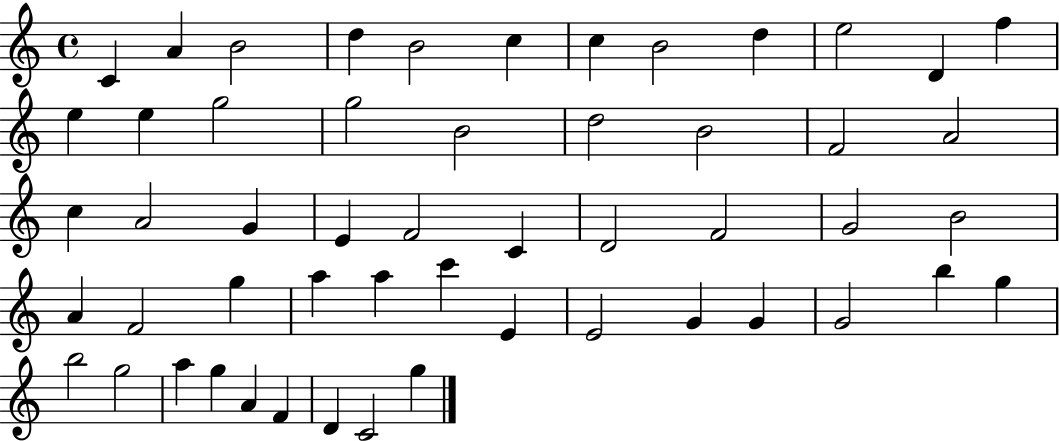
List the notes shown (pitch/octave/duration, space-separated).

C4/q A4/q B4/h D5/q B4/h C5/q C5/q B4/h D5/q E5/h D4/q F5/q E5/q E5/q G5/h G5/h B4/h D5/h B4/h F4/h A4/h C5/q A4/h G4/q E4/q F4/h C4/q D4/h F4/h G4/h B4/h A4/q F4/h G5/q A5/q A5/q C6/q E4/q E4/h G4/q G4/q G4/h B5/q G5/q B5/h G5/h A5/q G5/q A4/q F4/q D4/q C4/h G5/q